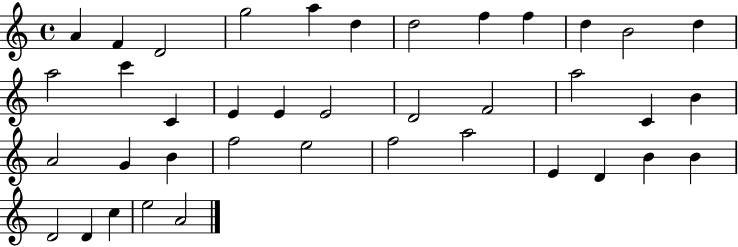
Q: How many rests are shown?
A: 0